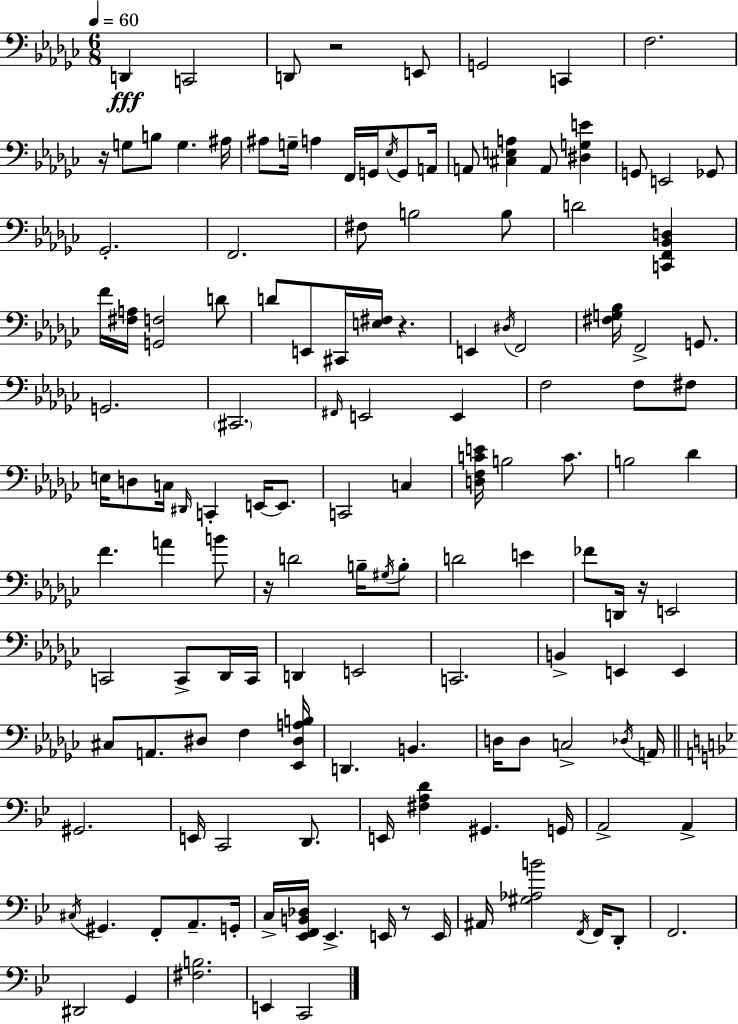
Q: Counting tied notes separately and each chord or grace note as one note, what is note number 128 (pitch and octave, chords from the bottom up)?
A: D2